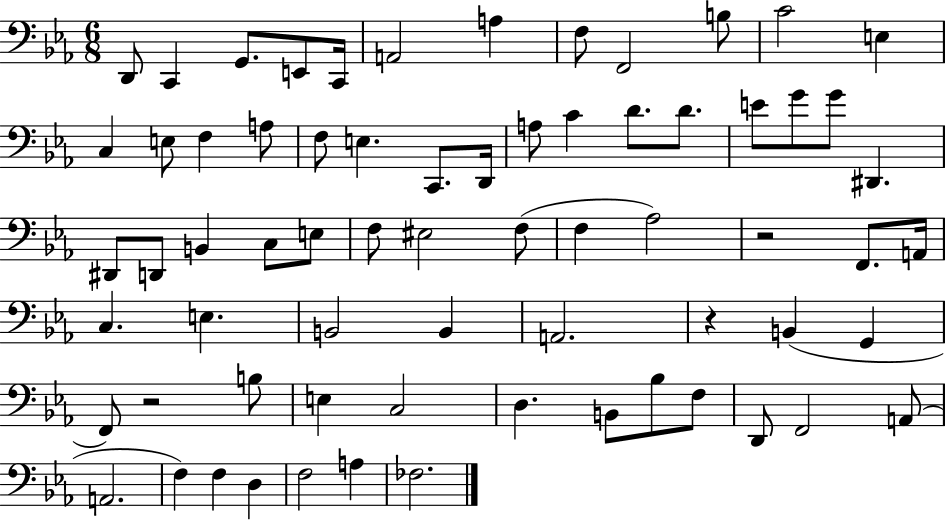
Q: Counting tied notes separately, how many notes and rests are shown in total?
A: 68